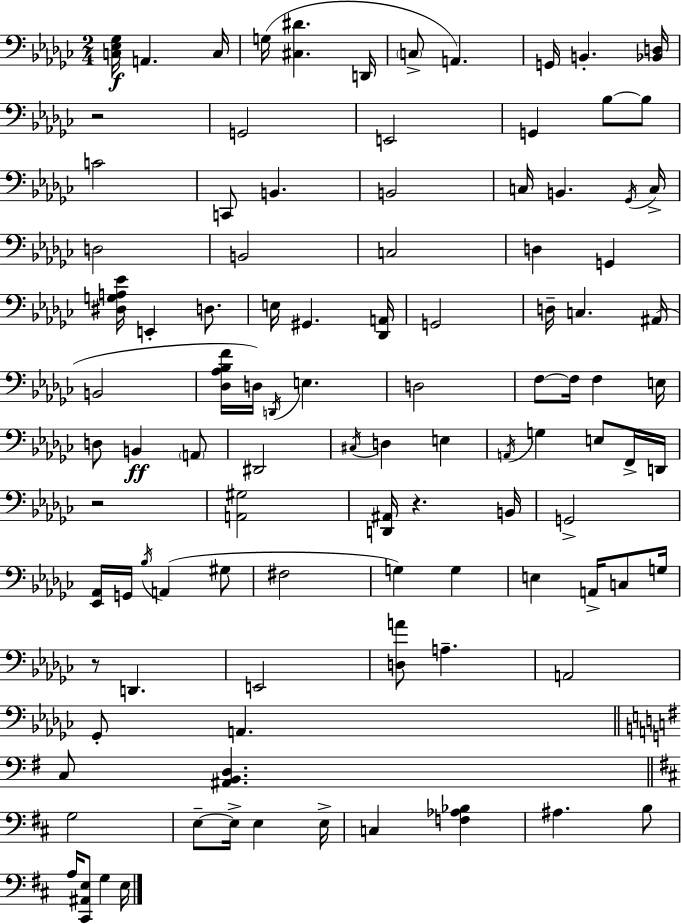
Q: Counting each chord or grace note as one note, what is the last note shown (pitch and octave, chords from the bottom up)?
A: E3